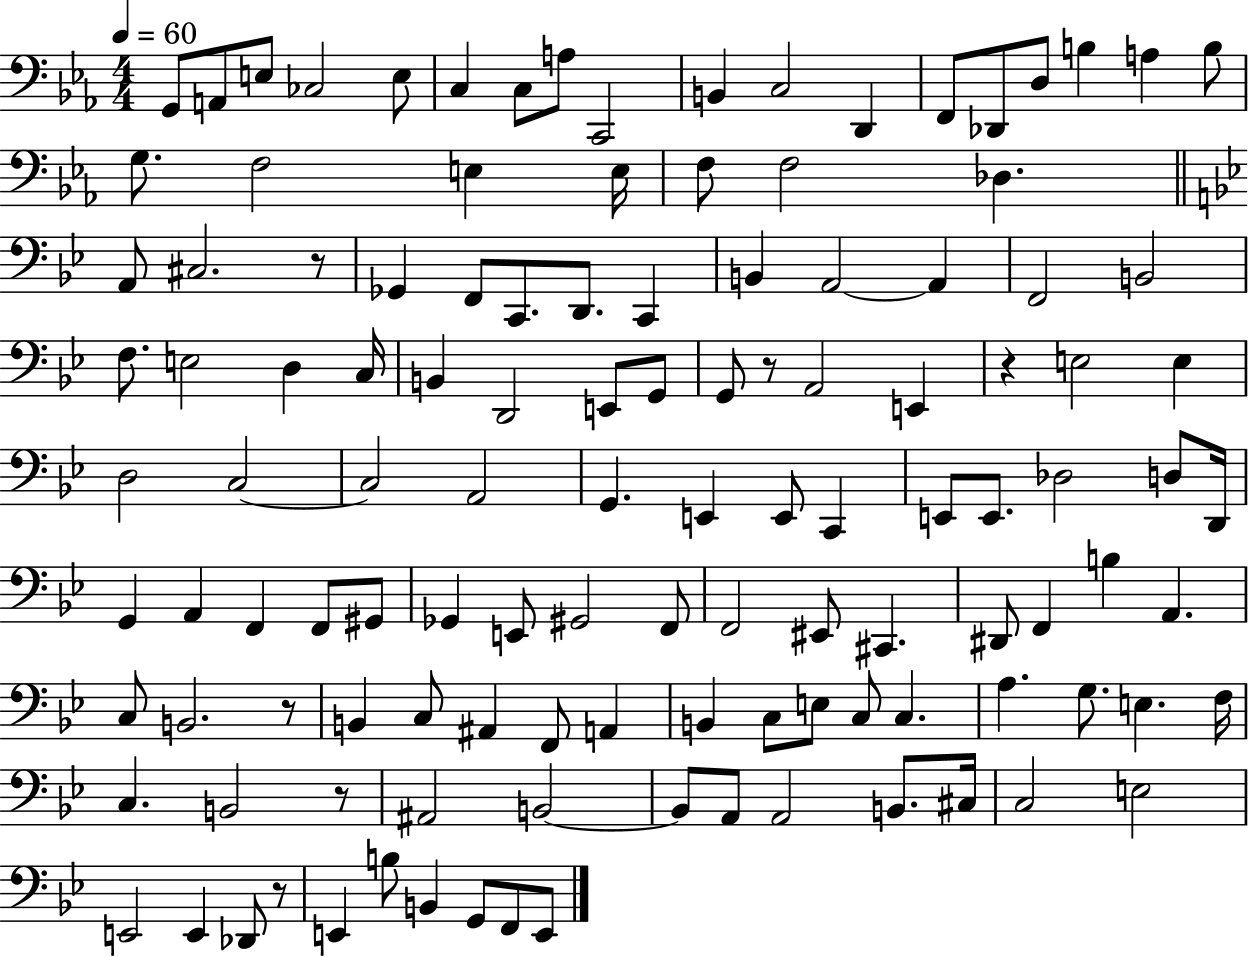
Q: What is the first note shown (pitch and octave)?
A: G2